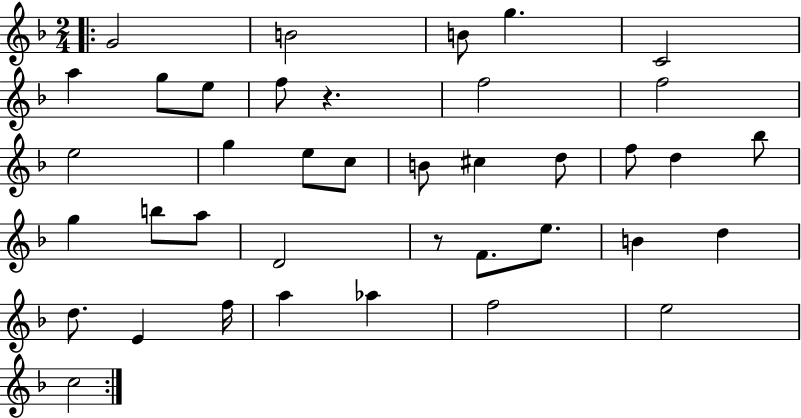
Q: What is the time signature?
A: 2/4